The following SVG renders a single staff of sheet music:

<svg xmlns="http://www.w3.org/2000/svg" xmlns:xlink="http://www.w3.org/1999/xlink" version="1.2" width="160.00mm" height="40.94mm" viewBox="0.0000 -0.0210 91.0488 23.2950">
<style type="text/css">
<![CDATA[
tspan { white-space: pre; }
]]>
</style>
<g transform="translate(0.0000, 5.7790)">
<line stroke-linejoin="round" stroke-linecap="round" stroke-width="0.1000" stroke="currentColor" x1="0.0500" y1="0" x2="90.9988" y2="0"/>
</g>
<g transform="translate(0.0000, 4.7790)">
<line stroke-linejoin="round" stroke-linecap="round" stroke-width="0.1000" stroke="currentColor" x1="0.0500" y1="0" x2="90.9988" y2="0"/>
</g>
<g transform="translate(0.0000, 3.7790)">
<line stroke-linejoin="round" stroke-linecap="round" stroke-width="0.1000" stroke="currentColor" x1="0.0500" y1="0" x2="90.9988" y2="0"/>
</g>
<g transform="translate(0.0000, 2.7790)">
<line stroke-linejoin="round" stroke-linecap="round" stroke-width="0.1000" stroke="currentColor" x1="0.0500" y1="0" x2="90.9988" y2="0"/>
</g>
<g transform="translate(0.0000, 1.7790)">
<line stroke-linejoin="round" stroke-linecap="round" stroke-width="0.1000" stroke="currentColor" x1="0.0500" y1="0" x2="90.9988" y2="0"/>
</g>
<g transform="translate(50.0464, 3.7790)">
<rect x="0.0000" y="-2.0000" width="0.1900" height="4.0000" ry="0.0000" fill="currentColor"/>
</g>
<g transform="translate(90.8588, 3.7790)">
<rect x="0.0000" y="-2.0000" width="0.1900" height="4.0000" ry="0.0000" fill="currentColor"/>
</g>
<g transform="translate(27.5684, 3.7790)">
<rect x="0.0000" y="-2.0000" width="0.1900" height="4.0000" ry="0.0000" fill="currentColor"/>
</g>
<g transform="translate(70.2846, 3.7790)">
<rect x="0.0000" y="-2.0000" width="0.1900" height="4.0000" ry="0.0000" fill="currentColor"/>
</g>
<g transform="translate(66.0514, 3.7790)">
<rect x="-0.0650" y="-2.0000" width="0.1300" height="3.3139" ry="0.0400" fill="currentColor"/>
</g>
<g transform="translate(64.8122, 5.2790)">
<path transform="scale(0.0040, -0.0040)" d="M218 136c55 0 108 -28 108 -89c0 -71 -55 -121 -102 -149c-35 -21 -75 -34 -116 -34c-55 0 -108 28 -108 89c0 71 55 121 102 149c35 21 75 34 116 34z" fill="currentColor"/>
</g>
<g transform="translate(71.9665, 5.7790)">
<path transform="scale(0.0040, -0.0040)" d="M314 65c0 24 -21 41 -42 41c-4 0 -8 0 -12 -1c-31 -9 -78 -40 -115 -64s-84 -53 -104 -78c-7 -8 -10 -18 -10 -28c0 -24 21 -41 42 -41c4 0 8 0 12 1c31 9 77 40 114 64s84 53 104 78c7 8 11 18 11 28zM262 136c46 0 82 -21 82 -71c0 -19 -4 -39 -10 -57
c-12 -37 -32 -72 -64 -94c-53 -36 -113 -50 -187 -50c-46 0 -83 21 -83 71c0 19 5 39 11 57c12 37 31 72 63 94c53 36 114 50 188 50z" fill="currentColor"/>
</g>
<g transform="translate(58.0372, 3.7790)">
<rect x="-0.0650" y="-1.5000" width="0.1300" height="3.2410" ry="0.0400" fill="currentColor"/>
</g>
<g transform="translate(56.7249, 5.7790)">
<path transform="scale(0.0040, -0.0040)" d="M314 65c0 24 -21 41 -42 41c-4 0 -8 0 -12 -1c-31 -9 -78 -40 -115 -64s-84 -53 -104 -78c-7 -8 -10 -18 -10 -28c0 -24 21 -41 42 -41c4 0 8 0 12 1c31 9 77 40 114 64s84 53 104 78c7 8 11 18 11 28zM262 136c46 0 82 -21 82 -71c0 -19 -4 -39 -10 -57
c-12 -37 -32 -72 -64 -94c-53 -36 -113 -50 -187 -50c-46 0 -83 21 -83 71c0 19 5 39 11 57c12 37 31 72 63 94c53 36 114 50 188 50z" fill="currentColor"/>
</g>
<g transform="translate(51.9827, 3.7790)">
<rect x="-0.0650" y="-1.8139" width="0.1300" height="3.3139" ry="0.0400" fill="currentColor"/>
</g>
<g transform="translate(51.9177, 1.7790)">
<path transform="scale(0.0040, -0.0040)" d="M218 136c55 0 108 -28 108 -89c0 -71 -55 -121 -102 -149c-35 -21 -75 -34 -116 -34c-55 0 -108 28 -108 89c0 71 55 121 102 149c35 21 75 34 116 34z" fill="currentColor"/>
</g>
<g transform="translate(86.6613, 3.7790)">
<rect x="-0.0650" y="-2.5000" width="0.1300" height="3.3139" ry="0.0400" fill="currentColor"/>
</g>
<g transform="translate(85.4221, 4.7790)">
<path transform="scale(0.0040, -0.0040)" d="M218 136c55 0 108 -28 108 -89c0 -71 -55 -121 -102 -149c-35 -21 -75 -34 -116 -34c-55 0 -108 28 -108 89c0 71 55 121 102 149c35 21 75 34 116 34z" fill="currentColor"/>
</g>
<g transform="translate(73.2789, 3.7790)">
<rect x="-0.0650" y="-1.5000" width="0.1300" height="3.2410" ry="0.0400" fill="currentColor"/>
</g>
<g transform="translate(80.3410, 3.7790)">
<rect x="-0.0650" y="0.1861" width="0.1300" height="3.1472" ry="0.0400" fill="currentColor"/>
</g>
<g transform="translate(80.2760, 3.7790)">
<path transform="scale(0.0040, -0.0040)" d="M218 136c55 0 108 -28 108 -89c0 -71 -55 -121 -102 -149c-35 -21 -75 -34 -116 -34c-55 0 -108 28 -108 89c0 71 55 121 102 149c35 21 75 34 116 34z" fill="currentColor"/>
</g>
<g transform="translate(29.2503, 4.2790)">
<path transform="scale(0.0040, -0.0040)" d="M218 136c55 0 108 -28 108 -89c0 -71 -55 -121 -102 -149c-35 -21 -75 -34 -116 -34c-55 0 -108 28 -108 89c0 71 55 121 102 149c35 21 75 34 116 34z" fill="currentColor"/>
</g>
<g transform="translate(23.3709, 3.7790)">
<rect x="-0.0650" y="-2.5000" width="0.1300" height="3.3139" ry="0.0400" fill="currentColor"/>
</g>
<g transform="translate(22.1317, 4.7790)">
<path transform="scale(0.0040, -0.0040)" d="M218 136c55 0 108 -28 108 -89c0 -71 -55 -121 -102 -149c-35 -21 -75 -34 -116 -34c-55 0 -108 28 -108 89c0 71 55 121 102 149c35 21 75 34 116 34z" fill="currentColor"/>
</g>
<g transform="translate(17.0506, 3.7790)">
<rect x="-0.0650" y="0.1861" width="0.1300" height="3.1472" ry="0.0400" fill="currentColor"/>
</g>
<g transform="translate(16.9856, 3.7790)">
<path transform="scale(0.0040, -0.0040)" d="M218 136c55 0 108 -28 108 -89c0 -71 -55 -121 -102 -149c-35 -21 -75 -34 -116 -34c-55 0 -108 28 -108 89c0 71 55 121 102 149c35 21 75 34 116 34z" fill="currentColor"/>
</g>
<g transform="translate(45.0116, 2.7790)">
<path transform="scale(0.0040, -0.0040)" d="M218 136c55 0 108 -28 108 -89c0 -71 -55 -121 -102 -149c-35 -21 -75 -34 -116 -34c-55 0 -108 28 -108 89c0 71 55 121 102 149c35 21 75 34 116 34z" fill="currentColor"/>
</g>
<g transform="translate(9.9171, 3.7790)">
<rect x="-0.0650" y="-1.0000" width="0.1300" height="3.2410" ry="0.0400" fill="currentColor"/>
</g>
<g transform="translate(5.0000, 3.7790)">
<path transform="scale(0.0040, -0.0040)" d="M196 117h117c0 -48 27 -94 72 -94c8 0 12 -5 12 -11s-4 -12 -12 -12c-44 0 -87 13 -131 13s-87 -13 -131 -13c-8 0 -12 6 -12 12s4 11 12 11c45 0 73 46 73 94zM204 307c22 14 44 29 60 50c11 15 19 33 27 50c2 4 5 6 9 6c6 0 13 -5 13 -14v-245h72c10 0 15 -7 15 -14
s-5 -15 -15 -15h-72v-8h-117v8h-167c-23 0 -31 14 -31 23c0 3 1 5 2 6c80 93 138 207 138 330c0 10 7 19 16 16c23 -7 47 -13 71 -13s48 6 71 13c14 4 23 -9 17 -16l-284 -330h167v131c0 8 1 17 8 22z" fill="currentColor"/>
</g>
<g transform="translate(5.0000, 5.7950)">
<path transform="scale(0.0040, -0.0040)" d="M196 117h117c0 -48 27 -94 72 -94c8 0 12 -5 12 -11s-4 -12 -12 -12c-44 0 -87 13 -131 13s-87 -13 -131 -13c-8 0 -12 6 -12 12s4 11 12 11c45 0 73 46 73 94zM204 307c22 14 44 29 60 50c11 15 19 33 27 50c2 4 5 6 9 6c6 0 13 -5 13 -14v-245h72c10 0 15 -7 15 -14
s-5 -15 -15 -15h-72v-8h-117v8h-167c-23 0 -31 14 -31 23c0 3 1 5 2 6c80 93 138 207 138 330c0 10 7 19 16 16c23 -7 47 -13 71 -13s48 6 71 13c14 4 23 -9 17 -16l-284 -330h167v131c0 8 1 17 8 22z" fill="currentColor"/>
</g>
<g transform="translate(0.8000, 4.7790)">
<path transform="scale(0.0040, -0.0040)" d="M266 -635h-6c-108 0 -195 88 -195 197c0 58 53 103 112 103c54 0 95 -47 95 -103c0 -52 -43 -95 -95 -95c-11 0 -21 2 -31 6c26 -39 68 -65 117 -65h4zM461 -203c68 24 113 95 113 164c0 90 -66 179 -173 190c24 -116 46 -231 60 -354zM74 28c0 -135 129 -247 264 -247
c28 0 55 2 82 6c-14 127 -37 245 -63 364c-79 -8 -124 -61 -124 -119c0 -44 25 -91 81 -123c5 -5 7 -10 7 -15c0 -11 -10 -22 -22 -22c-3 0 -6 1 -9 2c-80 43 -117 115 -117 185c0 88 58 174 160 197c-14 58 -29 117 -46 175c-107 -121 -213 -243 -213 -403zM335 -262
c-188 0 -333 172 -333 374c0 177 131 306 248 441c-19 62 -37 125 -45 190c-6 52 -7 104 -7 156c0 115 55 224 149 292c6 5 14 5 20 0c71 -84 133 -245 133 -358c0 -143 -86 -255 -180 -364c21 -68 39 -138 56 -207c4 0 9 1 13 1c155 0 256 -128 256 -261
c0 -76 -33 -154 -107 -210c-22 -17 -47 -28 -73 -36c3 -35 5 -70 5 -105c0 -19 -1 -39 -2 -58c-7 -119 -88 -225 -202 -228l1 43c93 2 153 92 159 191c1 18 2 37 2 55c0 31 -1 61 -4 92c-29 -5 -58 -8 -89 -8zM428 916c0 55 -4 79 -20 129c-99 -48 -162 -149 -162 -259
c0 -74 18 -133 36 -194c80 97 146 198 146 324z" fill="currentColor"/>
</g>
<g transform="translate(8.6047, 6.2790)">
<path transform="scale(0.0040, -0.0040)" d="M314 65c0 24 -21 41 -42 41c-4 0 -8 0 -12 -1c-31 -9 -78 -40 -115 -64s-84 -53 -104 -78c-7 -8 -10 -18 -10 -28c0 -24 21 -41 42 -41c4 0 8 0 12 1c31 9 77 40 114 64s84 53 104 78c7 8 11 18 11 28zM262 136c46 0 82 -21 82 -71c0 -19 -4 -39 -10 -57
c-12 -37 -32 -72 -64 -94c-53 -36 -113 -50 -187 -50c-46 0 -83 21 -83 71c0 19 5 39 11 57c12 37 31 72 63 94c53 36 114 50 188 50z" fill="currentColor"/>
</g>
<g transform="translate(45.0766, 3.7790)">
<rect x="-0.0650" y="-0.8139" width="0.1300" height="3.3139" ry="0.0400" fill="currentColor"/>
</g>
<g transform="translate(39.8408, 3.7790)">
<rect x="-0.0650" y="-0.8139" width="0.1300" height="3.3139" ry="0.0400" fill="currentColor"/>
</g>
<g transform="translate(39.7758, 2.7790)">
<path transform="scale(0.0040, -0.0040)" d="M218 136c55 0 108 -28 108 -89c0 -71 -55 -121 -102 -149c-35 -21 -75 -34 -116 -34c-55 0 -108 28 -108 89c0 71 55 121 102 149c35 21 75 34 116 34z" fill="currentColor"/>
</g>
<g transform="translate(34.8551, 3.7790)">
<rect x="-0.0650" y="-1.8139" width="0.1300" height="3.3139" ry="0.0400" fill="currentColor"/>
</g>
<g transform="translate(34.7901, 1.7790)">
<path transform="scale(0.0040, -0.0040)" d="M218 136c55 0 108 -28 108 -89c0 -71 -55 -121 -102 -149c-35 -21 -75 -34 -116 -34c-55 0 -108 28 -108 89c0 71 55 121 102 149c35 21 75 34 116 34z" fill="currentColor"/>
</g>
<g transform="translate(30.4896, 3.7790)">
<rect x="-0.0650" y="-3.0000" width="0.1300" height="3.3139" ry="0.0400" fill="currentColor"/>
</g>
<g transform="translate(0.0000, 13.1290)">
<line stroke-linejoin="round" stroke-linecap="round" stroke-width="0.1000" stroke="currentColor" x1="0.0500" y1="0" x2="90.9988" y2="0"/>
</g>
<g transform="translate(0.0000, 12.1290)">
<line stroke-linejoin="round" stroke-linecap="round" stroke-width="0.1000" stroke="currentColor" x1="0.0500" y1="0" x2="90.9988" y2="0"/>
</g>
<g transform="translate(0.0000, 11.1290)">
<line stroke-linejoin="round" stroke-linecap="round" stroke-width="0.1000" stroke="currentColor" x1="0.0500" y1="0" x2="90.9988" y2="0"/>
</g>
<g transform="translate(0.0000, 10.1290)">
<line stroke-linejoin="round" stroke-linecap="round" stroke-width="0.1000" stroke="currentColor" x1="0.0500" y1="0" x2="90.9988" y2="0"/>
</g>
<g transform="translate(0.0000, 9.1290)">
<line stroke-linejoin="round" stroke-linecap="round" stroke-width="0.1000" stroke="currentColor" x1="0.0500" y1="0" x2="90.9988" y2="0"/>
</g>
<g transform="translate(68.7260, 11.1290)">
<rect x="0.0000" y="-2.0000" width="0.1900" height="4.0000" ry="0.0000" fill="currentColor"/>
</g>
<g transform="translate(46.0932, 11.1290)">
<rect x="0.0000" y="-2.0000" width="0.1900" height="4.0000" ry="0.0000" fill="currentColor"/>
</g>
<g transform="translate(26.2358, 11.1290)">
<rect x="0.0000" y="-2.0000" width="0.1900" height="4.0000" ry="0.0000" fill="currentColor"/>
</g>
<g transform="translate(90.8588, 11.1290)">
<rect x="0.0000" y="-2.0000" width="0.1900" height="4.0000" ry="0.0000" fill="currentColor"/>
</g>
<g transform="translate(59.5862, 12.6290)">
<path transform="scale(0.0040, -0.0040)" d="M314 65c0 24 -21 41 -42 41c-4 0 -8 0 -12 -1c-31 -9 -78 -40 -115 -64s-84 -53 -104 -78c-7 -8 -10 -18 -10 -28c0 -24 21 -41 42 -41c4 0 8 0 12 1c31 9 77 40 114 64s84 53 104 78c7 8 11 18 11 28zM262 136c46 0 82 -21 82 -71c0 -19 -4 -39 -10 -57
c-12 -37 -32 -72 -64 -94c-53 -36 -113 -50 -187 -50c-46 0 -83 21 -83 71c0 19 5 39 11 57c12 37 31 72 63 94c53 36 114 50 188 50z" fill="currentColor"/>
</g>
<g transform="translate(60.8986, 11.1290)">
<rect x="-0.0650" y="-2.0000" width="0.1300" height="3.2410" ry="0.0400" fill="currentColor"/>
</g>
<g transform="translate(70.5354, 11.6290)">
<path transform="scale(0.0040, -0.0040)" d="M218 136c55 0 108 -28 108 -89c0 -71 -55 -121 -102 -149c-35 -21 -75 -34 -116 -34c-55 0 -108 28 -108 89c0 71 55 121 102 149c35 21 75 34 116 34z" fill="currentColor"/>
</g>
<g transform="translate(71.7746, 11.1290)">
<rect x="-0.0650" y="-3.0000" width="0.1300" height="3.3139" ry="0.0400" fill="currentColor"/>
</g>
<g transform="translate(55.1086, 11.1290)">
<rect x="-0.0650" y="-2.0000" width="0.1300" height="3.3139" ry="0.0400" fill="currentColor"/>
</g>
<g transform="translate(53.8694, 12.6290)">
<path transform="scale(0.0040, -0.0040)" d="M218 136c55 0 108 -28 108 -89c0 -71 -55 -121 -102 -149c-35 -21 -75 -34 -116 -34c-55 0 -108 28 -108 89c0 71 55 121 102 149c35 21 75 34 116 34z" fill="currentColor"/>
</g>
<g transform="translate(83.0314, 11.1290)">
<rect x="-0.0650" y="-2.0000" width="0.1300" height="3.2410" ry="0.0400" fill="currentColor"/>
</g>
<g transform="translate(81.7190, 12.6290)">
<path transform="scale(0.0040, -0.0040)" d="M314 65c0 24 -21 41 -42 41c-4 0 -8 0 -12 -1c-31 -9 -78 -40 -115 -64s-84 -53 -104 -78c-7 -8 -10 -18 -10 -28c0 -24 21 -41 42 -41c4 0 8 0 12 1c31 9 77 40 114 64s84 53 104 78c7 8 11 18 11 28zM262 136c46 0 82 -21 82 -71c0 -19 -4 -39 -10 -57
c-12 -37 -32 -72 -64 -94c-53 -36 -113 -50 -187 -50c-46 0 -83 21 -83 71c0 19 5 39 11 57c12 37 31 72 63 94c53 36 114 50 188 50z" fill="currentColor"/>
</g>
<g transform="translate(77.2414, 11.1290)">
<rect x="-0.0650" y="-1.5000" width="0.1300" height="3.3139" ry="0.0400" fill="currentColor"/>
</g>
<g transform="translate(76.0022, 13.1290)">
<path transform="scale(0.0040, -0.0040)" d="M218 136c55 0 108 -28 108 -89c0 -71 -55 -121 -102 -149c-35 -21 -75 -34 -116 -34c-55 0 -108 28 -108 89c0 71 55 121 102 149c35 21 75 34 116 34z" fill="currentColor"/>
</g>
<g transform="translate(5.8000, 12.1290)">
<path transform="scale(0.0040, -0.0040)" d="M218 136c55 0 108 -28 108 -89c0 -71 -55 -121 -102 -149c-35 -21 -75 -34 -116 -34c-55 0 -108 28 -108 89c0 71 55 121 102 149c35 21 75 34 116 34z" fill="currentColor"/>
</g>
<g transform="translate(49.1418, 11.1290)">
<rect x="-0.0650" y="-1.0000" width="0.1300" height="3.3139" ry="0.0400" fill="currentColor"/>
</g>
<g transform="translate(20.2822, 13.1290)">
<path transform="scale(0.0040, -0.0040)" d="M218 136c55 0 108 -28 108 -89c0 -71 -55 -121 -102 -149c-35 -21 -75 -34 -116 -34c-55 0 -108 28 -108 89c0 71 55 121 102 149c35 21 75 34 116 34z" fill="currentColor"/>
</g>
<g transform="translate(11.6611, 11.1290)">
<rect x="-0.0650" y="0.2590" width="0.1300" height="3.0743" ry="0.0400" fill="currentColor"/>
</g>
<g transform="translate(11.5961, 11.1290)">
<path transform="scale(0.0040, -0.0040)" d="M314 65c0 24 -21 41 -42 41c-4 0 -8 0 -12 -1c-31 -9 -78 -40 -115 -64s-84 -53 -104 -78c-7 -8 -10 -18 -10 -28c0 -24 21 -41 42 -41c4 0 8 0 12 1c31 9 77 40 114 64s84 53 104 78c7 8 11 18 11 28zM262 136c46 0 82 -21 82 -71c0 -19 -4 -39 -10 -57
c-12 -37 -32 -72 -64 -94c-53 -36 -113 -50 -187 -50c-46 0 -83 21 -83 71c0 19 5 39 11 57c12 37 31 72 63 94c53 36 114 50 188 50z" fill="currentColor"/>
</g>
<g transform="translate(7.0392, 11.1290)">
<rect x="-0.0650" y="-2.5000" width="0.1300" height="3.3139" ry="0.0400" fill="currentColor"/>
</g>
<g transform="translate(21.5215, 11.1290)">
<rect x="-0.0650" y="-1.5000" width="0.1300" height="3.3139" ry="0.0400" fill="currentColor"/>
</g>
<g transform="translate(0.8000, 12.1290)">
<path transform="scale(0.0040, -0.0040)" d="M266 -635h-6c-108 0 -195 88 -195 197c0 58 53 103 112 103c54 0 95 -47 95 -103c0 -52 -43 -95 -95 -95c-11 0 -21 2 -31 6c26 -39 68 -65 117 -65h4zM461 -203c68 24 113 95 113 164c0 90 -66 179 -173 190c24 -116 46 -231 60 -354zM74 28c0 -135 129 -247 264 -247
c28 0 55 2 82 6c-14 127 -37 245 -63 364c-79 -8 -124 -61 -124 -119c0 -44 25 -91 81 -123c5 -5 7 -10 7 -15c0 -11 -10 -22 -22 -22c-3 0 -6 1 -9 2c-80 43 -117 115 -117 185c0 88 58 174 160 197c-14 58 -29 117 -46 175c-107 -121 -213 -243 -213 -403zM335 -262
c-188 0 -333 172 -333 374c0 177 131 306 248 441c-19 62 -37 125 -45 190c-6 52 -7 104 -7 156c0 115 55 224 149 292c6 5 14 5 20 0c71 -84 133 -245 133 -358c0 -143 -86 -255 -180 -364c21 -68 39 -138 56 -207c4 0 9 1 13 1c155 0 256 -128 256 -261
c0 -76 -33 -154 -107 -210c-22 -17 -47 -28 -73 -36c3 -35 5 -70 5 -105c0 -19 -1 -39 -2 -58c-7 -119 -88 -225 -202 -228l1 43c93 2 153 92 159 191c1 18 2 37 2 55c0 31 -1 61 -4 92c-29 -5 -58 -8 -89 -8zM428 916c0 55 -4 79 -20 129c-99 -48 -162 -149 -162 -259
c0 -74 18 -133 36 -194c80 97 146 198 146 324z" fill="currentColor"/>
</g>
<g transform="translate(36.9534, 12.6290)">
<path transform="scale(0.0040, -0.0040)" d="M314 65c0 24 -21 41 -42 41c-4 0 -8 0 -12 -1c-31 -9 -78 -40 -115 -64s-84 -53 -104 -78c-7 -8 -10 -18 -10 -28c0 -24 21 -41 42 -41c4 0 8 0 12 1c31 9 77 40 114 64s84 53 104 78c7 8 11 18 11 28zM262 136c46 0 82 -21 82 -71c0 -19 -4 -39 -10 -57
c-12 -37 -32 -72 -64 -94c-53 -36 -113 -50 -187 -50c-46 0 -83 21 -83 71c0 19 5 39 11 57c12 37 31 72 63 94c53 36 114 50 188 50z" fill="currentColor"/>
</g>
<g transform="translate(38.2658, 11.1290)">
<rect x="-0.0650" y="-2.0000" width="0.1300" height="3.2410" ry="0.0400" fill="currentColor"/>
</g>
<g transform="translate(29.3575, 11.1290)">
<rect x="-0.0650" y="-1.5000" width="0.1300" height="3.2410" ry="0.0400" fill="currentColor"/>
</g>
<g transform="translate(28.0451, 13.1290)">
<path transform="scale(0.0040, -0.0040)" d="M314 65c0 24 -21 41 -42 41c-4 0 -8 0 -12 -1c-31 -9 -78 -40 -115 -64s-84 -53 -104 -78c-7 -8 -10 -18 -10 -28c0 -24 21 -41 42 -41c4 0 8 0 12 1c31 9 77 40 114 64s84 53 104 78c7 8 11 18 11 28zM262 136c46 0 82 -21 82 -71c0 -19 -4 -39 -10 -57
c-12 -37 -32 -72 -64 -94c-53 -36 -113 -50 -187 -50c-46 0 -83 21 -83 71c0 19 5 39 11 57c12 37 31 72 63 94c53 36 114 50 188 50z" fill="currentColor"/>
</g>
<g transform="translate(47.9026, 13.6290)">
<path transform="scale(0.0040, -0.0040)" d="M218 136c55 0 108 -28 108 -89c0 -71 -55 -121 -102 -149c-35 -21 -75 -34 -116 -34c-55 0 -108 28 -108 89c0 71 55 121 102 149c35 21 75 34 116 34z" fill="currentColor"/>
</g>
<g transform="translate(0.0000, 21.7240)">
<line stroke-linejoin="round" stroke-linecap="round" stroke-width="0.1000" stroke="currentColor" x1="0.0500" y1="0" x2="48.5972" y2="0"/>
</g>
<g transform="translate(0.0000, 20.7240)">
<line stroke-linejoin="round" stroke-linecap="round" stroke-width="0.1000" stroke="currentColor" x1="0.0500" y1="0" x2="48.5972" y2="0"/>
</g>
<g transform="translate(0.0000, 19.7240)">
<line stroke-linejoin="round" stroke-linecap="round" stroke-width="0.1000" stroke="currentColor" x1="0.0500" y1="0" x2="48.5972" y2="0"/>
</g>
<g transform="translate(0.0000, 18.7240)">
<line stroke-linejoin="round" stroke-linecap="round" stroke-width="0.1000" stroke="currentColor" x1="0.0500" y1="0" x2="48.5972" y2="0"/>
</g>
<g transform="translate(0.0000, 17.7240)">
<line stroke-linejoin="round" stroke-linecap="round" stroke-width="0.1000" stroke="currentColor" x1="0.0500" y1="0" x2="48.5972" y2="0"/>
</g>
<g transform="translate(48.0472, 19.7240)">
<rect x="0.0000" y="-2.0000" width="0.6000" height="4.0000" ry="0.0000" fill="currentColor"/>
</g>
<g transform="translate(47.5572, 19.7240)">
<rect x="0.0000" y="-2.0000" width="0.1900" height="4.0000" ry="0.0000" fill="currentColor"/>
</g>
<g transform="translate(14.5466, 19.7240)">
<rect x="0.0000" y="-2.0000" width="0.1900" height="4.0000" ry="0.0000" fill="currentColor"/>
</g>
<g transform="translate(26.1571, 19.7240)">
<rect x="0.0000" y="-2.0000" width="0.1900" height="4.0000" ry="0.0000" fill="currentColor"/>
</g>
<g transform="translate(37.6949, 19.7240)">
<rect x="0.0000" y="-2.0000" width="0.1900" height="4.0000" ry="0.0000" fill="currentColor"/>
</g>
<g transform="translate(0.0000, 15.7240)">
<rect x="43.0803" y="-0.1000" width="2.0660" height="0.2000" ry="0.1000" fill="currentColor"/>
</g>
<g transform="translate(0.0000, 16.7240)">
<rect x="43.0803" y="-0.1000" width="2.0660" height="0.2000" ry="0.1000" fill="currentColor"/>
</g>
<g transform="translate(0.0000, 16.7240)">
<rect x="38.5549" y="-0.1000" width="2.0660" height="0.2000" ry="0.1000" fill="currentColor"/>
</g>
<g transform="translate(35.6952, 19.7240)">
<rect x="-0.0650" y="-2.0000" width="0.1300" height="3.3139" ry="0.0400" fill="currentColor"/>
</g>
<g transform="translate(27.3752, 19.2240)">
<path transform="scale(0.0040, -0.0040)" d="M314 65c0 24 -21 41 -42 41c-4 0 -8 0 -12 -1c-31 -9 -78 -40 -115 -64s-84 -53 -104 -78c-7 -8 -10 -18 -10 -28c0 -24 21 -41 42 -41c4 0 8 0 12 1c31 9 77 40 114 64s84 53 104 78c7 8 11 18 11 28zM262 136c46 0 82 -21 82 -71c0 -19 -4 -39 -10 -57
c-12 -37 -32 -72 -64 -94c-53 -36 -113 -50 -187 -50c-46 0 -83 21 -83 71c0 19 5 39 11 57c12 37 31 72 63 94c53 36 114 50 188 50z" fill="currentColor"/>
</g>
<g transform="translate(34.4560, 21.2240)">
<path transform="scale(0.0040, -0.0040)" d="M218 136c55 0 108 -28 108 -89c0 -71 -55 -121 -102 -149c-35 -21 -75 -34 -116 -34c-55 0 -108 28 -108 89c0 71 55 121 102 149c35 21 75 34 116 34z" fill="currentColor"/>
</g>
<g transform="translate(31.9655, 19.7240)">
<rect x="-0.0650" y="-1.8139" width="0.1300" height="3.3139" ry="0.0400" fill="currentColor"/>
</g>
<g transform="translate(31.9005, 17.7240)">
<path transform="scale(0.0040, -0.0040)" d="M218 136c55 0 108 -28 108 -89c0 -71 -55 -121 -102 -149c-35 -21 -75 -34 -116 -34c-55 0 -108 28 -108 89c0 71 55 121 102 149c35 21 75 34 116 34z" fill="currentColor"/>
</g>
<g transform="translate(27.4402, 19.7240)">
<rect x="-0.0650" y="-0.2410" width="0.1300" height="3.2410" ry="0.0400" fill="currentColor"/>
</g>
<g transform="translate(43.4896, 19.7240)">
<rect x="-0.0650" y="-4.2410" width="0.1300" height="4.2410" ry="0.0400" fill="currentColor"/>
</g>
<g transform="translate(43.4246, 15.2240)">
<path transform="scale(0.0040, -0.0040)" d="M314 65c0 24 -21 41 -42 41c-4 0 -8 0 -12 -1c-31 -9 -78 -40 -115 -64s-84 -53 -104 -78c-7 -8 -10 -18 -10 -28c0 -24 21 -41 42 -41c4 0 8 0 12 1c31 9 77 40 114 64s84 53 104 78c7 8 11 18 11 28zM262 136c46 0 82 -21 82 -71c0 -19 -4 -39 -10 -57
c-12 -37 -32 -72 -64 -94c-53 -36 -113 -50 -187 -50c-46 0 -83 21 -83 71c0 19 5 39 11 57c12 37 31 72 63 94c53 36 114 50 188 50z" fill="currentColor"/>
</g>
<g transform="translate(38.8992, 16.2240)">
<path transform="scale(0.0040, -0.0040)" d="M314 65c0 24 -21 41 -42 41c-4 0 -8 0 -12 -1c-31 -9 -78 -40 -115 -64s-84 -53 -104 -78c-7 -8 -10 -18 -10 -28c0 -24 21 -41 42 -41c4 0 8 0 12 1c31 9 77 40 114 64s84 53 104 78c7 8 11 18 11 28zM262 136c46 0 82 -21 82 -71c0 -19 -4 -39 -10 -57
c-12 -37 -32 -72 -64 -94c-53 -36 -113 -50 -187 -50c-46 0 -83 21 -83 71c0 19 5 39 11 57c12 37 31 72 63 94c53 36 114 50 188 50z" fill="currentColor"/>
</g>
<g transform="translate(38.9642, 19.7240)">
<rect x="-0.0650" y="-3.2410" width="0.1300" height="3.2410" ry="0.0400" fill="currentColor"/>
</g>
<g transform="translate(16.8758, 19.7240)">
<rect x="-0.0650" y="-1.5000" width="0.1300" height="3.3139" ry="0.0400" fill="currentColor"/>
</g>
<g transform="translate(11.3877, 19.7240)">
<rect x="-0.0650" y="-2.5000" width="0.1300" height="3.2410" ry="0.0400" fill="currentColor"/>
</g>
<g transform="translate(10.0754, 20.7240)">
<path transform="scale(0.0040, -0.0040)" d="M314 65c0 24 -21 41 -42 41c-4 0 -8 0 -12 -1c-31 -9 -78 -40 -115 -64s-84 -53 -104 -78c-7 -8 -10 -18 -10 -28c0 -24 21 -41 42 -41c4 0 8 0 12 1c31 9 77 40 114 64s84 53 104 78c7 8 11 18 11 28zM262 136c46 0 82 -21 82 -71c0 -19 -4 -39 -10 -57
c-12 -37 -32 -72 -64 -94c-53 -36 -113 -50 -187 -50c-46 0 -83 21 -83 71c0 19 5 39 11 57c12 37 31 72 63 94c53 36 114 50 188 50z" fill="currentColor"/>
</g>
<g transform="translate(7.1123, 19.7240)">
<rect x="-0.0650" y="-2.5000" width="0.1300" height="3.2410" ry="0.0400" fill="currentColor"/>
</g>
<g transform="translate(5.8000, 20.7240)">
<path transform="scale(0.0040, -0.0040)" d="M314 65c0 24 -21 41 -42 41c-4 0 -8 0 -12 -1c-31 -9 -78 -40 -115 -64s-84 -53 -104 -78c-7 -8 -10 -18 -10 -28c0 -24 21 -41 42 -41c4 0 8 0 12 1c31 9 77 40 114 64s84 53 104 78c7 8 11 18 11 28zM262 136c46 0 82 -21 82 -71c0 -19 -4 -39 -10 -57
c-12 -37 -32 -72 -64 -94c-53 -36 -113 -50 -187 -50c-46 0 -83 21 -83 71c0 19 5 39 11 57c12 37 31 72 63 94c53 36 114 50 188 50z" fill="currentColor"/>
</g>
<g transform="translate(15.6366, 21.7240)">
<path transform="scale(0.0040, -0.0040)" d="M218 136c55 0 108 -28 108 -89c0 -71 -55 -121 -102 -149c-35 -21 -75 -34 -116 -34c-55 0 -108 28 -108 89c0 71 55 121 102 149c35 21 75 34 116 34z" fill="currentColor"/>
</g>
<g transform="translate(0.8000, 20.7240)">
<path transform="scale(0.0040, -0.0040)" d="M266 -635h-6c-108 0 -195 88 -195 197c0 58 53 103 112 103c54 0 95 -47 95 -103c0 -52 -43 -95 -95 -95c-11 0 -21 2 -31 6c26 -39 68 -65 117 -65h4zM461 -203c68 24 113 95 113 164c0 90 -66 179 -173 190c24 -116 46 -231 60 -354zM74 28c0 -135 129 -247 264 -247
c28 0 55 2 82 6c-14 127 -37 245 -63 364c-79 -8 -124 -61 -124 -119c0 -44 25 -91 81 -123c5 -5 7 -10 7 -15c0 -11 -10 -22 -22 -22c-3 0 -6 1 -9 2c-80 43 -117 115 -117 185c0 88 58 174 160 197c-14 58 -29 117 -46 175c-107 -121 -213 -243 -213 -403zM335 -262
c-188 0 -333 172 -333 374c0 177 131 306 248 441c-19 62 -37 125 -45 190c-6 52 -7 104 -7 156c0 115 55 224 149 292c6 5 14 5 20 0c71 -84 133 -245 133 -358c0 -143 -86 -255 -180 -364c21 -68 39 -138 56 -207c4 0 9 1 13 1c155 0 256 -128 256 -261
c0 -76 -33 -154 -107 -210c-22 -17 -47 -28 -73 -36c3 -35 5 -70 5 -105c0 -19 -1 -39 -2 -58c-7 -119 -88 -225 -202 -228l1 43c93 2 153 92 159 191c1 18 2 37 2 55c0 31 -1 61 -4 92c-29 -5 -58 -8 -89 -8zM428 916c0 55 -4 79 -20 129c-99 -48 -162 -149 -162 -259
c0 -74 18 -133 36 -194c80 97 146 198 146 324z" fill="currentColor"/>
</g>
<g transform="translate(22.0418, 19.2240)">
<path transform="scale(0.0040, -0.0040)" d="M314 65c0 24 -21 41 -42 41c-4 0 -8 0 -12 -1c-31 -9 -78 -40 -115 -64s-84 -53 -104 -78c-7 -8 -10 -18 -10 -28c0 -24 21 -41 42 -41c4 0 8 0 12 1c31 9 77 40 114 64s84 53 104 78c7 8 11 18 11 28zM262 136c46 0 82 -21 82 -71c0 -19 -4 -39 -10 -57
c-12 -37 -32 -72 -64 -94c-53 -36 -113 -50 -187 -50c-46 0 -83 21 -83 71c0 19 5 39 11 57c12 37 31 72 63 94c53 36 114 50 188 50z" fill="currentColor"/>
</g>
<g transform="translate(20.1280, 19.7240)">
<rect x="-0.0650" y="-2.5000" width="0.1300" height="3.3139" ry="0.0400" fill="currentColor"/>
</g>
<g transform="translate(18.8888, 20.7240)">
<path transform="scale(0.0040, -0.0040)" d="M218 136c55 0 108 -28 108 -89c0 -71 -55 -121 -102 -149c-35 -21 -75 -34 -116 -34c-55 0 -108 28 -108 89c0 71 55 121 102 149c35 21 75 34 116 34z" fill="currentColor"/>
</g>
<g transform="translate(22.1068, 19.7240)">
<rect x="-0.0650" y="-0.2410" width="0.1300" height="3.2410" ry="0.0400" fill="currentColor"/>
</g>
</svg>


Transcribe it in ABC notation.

X:1
T:
M:4/4
L:1/8
K:C
D4 B2 G2 | A2 f2 d2 d2 | f2 E4 F2 | E4 B2 G2 |
G2 B4 E2 | E4 F4 | D2 F2 F4 | A2 E2 F4 |
G4 G4 | E2 G2 c4 | c4 f2 F2 | b4 d'4 |]